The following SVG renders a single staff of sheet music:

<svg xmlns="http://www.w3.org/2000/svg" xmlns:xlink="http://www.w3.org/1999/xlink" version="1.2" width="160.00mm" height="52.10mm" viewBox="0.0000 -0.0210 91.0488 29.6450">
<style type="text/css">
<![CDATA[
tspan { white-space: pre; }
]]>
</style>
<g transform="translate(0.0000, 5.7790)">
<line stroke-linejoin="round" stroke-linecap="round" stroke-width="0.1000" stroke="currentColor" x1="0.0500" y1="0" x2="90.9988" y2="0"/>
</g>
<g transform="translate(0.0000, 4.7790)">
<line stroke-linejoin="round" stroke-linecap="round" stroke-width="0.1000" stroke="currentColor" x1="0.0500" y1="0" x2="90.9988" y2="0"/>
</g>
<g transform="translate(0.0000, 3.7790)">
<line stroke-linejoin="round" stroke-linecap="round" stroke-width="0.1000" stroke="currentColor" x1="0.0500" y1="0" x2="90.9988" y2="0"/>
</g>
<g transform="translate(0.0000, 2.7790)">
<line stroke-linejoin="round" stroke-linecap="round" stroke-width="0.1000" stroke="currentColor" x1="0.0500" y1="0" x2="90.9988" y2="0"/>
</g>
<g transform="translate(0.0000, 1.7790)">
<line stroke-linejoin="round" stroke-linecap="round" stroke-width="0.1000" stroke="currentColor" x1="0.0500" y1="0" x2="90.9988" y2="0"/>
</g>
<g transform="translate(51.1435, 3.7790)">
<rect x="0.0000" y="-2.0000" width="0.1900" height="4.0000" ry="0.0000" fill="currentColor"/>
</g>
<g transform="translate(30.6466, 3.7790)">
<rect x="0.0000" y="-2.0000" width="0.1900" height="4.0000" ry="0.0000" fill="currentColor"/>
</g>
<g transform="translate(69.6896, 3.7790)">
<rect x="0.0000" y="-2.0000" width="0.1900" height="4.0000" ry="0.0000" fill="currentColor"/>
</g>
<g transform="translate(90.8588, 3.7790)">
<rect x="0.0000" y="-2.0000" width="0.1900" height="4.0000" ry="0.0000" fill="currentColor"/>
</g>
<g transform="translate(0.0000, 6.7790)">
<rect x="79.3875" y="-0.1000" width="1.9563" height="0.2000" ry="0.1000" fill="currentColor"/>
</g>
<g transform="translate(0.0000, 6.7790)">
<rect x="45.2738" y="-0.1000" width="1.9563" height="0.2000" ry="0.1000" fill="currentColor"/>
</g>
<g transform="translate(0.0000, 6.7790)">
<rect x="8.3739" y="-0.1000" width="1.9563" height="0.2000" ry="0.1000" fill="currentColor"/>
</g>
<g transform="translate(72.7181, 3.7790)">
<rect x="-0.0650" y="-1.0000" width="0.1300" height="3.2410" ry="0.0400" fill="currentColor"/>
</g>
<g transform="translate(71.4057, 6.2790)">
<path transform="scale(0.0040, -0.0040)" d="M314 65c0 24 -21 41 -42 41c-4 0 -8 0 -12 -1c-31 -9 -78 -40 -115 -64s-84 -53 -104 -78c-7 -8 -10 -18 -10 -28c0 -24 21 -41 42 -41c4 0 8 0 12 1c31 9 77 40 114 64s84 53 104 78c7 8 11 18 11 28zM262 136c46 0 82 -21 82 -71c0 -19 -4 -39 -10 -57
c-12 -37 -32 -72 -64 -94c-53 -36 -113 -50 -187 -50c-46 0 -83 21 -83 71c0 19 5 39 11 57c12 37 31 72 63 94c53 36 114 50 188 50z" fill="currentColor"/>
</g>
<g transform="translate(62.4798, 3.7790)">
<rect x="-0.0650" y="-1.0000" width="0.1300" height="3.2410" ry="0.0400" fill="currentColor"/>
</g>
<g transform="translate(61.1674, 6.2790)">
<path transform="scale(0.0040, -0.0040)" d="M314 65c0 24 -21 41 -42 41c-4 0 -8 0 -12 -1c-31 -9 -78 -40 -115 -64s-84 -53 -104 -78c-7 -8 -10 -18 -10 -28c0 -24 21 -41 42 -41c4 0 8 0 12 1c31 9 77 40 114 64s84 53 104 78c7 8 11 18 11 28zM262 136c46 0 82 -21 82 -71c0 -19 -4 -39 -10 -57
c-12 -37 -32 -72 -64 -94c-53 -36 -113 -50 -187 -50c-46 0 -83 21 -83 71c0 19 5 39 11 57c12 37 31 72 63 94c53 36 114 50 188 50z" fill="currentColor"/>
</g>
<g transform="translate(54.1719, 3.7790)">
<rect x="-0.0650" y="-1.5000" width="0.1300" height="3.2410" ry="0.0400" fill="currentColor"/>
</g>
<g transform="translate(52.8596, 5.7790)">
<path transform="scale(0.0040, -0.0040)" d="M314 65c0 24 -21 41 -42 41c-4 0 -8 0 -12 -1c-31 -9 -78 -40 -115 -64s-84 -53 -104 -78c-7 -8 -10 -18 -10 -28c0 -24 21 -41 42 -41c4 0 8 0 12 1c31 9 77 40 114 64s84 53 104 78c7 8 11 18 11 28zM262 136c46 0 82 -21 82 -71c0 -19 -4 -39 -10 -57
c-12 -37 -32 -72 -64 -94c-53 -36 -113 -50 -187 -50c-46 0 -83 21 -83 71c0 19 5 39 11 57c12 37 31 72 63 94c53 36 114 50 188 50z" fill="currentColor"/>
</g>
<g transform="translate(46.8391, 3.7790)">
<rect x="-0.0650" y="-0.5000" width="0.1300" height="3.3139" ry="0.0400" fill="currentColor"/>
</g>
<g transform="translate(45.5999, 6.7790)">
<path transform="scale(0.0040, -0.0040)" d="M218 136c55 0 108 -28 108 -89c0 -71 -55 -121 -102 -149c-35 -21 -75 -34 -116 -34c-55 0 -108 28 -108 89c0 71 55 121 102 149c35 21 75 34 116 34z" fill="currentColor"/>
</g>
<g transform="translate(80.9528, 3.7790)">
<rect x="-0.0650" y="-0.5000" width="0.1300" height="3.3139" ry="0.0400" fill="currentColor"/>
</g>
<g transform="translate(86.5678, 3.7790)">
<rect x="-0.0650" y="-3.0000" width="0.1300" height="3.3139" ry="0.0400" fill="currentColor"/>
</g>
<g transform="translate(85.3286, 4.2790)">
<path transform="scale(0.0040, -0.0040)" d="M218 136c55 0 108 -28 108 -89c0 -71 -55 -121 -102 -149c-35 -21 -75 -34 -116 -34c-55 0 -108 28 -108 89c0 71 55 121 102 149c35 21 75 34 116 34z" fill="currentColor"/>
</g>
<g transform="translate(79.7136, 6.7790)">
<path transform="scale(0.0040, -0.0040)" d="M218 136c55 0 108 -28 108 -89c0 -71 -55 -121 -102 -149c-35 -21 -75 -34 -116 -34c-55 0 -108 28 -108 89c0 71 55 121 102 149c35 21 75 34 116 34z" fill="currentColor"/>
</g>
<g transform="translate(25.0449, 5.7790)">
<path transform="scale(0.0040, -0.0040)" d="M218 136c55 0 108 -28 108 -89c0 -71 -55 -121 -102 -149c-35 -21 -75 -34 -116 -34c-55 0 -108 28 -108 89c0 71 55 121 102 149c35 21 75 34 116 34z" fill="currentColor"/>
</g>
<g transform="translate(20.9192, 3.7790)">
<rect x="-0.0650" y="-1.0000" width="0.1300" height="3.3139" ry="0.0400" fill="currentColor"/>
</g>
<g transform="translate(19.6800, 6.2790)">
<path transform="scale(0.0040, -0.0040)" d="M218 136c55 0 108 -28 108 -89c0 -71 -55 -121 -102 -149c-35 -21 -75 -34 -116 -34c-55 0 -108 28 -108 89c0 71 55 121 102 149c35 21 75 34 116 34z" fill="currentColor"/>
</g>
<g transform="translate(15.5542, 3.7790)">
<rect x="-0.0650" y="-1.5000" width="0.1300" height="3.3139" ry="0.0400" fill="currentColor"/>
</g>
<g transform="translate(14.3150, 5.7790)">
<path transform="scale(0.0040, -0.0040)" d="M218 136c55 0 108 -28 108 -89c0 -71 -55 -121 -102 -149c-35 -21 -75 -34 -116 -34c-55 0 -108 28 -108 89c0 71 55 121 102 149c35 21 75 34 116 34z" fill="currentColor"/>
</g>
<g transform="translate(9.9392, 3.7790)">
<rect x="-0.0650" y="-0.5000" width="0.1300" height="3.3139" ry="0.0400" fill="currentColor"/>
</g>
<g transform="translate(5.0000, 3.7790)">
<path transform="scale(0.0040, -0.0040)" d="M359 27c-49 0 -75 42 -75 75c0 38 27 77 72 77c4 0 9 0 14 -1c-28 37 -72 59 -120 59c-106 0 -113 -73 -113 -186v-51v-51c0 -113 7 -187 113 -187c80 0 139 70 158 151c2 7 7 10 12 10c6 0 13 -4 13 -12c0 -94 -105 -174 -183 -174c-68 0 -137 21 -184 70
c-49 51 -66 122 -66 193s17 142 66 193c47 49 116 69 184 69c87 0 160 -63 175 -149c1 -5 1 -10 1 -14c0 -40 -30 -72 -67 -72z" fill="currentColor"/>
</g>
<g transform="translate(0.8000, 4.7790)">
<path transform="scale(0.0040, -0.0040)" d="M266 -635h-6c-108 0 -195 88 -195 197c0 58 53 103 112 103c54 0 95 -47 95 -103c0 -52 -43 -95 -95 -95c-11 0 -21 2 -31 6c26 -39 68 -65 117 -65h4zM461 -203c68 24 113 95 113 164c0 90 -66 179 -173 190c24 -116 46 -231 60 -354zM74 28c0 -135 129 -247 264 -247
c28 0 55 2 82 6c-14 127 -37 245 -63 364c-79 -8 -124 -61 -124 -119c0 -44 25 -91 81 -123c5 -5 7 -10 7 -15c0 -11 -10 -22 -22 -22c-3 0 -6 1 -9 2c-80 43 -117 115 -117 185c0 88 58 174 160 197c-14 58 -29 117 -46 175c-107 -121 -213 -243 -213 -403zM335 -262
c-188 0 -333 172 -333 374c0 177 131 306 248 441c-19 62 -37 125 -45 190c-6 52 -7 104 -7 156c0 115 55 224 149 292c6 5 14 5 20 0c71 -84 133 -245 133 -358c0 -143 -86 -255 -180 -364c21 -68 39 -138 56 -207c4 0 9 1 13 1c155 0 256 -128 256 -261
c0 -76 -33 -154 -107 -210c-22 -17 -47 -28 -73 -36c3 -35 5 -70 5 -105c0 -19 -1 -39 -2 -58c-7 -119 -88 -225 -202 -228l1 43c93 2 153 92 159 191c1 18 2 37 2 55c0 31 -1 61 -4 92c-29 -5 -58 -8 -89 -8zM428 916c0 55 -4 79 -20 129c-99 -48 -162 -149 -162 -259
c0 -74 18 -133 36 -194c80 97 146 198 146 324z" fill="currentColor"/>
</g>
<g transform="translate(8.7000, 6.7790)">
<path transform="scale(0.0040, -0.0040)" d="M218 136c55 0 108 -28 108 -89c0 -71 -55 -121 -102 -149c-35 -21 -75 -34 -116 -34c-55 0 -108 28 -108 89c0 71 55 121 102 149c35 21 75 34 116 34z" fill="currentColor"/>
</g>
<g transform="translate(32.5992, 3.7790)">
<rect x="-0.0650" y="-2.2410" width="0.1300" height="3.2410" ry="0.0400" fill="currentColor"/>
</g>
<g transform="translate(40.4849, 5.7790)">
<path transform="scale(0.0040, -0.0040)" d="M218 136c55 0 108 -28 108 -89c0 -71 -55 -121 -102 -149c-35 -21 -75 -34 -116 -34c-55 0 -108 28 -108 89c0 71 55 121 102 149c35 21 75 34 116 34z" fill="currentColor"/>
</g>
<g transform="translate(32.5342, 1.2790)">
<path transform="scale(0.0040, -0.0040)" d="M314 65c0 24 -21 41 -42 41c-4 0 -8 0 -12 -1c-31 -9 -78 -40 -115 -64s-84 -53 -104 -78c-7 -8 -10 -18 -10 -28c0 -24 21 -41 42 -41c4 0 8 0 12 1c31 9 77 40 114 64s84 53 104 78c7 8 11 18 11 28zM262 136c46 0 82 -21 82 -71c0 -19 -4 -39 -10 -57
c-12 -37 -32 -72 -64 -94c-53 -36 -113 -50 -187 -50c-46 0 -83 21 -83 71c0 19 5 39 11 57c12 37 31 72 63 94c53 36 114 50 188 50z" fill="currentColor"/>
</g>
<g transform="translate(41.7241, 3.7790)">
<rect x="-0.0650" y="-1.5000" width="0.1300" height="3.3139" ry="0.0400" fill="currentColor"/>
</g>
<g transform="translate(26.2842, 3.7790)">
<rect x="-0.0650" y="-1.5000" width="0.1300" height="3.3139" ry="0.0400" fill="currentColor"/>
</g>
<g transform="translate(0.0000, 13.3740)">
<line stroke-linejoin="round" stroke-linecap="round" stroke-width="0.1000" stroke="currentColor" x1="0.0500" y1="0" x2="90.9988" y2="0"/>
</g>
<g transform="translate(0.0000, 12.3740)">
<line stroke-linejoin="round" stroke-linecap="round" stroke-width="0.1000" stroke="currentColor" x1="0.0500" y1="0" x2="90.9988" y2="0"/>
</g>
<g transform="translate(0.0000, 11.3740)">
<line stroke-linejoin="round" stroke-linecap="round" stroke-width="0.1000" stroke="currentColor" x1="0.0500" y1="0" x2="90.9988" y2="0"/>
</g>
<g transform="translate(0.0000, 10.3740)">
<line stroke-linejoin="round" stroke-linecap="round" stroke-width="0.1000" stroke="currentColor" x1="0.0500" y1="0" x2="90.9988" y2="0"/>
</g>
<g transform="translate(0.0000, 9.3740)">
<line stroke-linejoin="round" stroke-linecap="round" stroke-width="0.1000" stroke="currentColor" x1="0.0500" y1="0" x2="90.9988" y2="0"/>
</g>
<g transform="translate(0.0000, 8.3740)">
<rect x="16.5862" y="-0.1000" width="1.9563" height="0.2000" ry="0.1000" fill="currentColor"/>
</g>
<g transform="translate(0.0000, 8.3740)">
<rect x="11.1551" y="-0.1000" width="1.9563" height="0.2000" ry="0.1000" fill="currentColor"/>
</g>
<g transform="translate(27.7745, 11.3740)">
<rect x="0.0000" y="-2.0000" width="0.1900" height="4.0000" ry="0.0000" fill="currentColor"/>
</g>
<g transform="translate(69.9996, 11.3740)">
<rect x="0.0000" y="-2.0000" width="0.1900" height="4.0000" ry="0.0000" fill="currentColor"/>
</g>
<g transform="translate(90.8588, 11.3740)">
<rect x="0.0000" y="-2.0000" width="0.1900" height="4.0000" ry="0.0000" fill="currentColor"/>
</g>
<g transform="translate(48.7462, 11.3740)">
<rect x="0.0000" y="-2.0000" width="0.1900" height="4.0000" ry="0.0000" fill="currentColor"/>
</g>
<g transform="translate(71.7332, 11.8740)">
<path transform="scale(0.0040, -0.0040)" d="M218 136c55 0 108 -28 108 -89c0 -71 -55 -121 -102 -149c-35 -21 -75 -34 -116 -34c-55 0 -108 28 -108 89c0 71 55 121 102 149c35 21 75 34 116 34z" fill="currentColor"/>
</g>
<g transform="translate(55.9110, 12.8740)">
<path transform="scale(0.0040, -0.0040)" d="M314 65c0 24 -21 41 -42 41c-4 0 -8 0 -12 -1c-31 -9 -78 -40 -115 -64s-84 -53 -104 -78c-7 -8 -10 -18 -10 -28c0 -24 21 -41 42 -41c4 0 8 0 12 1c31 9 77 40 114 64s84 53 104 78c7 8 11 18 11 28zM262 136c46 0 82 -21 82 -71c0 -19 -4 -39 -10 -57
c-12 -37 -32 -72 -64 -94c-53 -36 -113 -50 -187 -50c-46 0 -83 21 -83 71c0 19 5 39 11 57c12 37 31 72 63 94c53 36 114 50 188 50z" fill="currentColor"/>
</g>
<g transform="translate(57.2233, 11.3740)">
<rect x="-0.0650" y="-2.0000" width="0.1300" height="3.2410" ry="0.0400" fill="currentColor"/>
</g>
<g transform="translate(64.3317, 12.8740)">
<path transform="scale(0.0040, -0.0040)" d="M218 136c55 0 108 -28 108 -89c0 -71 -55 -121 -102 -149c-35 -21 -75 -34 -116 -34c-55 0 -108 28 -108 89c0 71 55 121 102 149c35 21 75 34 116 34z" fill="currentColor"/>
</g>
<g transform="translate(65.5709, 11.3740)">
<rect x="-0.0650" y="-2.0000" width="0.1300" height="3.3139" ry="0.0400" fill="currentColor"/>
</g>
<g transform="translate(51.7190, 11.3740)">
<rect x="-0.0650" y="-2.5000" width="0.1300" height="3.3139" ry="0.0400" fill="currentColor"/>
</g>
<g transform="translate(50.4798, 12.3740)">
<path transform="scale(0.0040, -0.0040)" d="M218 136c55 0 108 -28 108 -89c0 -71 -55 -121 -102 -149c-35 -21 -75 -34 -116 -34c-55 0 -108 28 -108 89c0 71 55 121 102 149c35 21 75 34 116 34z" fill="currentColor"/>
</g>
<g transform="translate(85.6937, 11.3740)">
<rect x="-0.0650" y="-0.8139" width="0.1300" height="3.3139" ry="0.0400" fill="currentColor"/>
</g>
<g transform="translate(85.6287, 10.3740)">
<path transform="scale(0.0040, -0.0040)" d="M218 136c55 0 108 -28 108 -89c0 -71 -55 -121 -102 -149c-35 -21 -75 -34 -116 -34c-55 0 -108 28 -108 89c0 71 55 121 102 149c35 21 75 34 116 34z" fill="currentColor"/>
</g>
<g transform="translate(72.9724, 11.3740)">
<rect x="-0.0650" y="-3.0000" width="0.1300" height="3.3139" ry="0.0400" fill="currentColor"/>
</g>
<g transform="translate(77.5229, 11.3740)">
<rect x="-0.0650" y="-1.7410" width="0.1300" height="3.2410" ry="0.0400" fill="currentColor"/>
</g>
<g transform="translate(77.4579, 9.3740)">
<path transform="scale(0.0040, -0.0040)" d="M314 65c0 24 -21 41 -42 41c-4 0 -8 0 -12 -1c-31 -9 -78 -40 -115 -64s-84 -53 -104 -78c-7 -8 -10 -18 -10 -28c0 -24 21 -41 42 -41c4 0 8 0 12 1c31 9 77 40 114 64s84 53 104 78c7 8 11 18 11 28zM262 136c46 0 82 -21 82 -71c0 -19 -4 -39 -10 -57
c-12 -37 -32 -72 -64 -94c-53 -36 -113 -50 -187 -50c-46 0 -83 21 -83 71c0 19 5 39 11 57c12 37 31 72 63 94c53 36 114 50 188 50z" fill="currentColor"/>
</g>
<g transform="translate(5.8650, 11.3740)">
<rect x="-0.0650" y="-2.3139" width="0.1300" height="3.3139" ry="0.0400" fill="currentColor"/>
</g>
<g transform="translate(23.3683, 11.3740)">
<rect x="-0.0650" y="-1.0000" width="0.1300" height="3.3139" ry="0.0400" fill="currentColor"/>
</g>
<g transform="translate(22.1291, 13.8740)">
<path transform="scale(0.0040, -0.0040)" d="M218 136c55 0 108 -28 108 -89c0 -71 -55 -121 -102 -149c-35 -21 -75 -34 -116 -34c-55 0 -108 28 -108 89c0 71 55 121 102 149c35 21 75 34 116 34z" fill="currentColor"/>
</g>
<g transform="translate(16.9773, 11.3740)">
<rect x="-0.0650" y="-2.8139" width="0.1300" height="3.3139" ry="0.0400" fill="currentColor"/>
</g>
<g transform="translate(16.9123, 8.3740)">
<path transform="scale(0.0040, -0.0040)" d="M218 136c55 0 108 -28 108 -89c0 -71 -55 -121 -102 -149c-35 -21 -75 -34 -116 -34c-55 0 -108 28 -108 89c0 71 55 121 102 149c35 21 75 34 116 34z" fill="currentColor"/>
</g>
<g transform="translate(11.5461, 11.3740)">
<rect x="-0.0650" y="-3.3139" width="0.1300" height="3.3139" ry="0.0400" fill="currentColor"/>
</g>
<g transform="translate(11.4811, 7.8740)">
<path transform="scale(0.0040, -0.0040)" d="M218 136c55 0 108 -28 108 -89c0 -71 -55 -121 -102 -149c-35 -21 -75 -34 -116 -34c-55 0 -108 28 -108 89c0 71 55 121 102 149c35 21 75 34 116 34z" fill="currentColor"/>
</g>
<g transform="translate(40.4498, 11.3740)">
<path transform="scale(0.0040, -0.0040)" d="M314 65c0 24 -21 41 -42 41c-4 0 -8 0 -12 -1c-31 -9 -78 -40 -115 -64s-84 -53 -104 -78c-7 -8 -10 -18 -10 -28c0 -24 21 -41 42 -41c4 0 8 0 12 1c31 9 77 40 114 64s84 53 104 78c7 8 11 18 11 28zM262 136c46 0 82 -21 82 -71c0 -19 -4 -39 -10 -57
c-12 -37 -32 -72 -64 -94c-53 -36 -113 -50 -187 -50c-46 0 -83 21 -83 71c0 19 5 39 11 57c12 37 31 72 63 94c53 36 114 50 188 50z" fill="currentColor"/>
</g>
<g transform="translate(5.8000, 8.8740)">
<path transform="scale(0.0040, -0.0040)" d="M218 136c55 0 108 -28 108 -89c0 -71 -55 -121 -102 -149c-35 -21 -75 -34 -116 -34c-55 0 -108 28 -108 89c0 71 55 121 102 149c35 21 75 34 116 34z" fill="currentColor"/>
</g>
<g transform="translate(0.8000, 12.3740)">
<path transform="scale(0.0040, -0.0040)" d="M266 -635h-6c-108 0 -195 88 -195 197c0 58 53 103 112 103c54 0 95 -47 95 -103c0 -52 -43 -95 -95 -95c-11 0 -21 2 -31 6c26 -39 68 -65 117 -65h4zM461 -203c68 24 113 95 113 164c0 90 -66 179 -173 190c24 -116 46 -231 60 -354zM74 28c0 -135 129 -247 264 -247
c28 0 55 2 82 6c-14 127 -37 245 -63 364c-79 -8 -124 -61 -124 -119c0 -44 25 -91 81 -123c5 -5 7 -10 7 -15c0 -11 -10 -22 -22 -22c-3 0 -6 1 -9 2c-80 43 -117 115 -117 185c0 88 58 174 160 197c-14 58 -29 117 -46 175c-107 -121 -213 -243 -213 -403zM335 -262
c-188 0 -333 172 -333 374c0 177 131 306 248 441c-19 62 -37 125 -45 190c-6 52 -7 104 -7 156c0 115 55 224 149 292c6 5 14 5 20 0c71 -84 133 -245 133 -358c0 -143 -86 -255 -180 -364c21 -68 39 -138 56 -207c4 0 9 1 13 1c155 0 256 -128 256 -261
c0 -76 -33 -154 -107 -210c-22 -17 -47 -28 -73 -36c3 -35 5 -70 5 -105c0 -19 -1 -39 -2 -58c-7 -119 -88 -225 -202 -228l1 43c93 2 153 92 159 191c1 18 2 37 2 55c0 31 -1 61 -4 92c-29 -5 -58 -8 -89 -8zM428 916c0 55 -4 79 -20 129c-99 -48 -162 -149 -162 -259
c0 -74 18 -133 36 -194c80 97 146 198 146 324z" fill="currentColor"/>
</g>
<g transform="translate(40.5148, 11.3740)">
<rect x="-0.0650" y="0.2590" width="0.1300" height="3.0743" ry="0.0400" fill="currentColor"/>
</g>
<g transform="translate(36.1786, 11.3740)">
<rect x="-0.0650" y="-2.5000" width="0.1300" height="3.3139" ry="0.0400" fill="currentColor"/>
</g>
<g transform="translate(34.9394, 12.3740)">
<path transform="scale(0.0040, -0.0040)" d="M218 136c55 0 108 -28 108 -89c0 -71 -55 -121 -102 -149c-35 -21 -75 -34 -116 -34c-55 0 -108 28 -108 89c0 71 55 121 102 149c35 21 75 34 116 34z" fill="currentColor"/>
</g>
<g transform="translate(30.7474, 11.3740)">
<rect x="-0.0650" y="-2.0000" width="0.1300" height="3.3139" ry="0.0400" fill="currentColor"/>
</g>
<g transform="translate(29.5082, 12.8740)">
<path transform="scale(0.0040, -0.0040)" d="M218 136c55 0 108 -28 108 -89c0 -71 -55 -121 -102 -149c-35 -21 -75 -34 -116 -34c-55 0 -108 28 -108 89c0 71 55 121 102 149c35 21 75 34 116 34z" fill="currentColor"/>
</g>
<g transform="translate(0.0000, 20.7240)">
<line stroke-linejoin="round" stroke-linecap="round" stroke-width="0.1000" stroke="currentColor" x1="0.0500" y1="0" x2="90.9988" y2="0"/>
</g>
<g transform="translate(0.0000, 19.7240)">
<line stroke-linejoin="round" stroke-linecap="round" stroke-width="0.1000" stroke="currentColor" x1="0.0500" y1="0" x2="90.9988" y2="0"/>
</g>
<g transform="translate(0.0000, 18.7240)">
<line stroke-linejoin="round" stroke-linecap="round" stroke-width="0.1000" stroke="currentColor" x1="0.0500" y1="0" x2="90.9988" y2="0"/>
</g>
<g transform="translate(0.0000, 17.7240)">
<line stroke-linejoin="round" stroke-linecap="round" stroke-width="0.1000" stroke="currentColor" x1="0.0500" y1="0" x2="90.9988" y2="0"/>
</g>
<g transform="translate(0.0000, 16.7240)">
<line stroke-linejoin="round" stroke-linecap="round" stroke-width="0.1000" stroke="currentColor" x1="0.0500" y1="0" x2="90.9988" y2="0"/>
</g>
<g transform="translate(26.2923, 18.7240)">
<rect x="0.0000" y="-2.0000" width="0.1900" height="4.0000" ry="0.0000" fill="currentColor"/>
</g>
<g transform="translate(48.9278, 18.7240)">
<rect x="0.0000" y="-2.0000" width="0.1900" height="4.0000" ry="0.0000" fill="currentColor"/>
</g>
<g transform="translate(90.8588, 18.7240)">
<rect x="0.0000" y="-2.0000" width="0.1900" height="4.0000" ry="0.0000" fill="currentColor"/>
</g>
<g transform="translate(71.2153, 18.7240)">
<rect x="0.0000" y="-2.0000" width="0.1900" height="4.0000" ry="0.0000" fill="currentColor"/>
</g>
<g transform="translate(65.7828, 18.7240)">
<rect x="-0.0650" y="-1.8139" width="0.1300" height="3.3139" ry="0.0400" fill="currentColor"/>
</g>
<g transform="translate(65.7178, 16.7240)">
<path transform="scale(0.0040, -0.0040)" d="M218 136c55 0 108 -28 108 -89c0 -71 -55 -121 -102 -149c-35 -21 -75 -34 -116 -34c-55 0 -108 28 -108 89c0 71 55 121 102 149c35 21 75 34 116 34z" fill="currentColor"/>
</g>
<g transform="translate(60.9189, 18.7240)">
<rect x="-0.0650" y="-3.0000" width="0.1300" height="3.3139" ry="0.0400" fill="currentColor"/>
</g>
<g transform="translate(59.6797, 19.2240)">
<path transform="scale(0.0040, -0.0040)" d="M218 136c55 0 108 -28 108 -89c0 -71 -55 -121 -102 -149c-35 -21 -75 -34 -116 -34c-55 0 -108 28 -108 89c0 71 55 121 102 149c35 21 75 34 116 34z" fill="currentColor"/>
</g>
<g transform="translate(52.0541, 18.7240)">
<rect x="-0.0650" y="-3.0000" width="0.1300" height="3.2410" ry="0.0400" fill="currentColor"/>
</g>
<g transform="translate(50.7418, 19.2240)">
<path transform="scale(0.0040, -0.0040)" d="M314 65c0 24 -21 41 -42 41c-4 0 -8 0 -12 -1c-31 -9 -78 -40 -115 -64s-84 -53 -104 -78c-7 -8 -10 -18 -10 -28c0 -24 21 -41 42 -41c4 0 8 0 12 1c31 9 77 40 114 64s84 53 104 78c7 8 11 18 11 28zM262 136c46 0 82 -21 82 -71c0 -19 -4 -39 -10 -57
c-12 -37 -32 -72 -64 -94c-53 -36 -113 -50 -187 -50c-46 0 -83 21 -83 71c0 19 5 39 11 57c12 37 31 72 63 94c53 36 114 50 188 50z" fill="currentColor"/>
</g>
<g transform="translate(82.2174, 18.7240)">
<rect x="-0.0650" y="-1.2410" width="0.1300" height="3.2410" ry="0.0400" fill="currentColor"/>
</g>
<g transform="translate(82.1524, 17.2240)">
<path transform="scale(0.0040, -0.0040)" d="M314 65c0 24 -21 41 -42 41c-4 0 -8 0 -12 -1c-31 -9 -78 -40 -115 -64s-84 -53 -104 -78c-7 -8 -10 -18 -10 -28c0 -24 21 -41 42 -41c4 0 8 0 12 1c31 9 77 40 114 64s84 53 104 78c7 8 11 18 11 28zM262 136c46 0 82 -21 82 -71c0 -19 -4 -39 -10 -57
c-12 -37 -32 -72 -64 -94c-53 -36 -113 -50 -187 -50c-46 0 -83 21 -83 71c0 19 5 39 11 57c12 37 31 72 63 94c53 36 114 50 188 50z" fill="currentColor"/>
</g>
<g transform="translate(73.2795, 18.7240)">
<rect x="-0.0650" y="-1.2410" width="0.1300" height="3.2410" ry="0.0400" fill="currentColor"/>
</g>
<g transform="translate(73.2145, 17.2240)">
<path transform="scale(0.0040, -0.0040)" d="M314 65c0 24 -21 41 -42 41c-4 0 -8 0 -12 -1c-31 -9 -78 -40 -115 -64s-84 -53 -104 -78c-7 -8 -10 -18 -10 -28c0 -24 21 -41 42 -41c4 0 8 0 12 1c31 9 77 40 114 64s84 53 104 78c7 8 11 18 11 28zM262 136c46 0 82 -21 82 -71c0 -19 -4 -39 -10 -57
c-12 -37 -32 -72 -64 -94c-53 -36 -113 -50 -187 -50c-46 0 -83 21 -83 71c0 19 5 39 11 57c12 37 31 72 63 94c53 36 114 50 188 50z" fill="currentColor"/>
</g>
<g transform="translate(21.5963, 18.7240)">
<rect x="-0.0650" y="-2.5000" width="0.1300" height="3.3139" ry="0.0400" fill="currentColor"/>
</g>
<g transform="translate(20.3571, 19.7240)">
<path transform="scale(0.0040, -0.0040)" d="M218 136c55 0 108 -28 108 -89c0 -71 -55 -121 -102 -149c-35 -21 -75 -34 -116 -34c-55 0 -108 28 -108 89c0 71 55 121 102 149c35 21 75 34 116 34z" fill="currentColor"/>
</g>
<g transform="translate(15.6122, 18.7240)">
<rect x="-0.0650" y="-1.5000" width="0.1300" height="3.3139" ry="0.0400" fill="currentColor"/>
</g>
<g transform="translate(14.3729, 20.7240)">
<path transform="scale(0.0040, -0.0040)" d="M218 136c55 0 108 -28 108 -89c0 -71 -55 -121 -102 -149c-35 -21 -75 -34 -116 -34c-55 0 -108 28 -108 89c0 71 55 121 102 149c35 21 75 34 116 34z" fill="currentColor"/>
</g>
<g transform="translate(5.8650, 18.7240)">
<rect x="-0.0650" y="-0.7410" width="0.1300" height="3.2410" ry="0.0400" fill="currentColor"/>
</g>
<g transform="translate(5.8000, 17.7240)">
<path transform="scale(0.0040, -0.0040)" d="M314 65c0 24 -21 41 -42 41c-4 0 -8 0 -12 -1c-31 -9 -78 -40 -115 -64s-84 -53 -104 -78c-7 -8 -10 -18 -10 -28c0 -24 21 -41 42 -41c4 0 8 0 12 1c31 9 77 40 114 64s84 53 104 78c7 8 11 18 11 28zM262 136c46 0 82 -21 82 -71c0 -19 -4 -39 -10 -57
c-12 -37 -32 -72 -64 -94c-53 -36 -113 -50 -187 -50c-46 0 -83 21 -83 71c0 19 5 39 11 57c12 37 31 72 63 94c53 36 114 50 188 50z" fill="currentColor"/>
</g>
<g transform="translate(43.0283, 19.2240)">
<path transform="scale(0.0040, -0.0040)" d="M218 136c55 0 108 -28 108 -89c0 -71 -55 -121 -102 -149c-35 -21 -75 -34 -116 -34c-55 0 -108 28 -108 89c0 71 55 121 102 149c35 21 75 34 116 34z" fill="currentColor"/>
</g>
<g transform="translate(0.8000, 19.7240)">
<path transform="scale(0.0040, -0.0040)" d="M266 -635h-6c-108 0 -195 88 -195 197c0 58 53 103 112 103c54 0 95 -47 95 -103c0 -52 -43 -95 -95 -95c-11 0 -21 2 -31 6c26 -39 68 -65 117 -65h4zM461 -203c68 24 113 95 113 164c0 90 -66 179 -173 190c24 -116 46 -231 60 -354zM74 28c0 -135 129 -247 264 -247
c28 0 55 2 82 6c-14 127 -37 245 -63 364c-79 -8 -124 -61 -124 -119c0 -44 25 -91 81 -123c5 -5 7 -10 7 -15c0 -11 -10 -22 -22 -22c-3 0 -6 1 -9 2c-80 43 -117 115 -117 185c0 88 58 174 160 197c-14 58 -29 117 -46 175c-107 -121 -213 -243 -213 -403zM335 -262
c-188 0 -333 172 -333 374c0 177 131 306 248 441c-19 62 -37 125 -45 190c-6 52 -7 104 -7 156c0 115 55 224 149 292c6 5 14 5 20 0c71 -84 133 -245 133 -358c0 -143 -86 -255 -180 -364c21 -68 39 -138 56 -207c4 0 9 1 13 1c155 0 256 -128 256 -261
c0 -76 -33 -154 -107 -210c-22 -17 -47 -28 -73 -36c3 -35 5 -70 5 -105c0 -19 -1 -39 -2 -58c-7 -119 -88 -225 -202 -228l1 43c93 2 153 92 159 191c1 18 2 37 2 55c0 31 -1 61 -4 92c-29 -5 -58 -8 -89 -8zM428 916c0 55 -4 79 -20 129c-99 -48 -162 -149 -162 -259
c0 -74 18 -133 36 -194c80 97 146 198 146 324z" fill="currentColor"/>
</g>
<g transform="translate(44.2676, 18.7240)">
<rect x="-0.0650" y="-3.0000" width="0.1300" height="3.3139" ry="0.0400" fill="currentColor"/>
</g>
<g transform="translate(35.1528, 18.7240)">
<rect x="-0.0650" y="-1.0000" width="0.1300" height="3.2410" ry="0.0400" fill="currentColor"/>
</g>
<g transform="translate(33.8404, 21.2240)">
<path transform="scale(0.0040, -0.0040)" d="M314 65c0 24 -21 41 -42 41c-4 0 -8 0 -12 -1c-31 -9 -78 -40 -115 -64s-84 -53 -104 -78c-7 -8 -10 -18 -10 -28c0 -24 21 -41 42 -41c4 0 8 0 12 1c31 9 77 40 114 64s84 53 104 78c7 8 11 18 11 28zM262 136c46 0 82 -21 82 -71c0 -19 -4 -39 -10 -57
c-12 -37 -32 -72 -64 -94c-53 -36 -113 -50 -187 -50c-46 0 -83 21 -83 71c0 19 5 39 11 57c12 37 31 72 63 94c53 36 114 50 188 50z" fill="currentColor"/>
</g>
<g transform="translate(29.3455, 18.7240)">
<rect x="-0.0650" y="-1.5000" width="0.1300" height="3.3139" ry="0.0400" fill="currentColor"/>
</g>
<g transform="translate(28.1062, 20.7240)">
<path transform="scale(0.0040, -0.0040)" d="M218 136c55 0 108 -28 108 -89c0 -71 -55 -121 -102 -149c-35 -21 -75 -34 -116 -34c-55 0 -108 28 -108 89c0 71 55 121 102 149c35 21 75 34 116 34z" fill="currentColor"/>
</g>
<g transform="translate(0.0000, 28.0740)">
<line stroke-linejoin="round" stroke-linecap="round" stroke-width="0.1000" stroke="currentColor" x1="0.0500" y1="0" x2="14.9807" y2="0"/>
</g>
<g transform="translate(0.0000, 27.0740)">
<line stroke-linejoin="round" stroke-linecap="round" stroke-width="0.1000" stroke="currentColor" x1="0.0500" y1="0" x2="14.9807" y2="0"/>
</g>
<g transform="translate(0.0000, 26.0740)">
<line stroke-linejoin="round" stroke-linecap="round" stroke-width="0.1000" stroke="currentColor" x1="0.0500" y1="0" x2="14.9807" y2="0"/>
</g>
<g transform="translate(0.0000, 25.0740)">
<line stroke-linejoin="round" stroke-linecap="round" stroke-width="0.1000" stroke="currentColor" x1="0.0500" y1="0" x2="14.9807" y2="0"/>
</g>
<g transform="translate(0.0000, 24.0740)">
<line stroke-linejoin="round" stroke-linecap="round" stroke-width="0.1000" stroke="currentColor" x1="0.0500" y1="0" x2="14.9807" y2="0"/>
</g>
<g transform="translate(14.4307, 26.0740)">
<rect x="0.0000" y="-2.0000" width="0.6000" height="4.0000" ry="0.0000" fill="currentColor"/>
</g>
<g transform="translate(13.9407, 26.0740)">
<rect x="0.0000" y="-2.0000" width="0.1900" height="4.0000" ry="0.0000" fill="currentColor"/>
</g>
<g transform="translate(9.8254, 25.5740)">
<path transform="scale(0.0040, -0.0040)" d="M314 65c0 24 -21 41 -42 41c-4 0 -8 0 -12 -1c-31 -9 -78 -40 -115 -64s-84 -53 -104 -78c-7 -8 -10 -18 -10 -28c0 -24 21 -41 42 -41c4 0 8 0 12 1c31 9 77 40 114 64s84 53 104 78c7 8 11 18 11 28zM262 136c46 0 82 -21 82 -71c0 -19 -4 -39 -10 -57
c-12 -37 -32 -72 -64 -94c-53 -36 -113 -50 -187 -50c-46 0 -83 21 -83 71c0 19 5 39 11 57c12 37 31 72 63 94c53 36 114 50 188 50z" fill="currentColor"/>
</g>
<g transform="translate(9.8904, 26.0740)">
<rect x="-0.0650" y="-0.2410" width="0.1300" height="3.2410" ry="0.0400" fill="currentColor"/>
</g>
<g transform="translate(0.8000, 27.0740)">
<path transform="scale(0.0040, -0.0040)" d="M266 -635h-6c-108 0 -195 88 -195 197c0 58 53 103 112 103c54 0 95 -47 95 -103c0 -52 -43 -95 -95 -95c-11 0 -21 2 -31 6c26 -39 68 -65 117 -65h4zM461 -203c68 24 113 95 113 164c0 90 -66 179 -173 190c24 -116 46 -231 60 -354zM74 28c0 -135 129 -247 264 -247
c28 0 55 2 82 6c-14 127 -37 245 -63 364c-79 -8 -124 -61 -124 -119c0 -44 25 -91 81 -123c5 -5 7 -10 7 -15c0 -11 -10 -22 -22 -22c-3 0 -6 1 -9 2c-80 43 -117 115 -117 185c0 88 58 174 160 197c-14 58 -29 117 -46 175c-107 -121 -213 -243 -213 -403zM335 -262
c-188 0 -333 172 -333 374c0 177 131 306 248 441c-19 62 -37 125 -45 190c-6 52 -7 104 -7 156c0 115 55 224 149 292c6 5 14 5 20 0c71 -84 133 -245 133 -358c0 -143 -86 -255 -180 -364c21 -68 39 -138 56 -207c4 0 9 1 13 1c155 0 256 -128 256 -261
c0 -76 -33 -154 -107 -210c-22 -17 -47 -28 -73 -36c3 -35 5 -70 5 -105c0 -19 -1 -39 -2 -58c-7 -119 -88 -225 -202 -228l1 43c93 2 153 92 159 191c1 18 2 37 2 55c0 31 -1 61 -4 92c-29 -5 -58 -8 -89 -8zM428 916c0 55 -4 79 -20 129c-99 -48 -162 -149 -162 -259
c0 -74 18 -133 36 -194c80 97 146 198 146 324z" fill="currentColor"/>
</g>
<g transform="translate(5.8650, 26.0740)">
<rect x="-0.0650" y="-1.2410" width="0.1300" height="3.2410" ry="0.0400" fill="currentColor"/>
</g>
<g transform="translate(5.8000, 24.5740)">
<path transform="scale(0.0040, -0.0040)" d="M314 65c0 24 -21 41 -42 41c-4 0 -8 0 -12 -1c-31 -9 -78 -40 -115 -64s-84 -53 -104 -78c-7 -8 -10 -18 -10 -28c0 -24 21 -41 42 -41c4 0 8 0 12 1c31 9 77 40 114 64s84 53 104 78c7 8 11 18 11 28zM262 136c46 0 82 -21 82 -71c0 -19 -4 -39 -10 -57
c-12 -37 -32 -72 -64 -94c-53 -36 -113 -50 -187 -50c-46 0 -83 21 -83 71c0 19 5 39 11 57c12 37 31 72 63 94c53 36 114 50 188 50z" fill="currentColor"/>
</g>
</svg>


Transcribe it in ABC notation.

X:1
T:
M:C
L:1/8
K:C
C2 E2 D2 E2 | g4 E2 C2 | E4 D4 | D4 C2 A2 |
g2 b2 a2 D2 | F2 G2 B4 | G2 F4 F2 | A2 f4 d2 |
d4 E2 G2 | E2 D4 A2 | A4 A2 f2 | e4 e4 |
e4 c4 |]